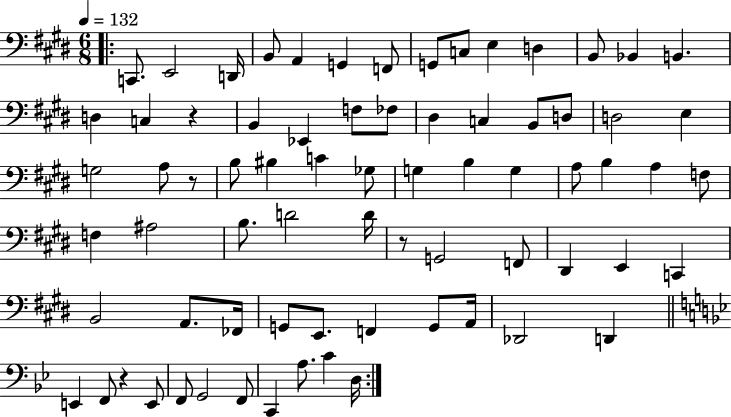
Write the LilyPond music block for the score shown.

{
  \clef bass
  \numericTimeSignature
  \time 6/8
  \key e \major
  \tempo 4 = 132
  \repeat volta 2 { \bar ".|:" c,8. e,2 d,16 | b,8 a,4 g,4 f,8 | g,8 c8 e4 d4 | b,8 bes,4 b,4. | \break d4 c4 r4 | b,4 ees,4 f8 fes8 | dis4 c4 b,8 d8 | d2 e4 | \break g2 a8 r8 | b8 bis4 c'4 ges8 | g4 b4 g4 | a8 b4 a4 f8 | \break f4 ais2 | b8. d'2 d'16 | r8 g,2 f,8 | dis,4 e,4 c,4 | \break b,2 a,8. fes,16 | g,8 e,8. f,4 g,8 a,16 | des,2 d,4 | \bar "||" \break \key bes \major e,4 f,8 r4 e,8 | f,8 g,2 f,8 | c,4 a8. c'4 d16 | }
}